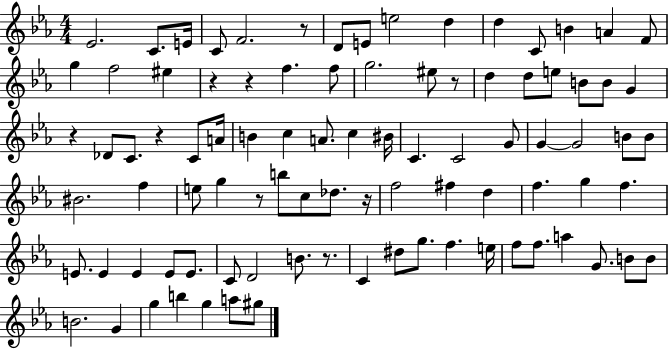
Eb4/h. C4/e. E4/s C4/e F4/h. R/e D4/e E4/e E5/h D5/q D5/q C4/e B4/q A4/q F4/e G5/q F5/h E#5/q R/q R/q F5/q. F5/e G5/h. E#5/e R/e D5/q D5/e E5/e B4/e B4/e G4/q R/q Db4/e C4/e. R/q C4/e A4/s B4/q C5/q A4/e. C5/q B#4/s C4/q. C4/h G4/e G4/q G4/h B4/e B4/e B#4/h. F5/q E5/e G5/q R/e B5/e C5/e Db5/e. R/s F5/h F#5/q D5/q F5/q. G5/q F5/q. E4/e. E4/q E4/q E4/e E4/e. C4/e D4/h B4/e. R/e. C4/q D#5/e G5/e. F5/q. E5/s F5/e F5/e. A5/q G4/e. B4/e B4/e B4/h. G4/q G5/q B5/q G5/q A5/e G#5/e